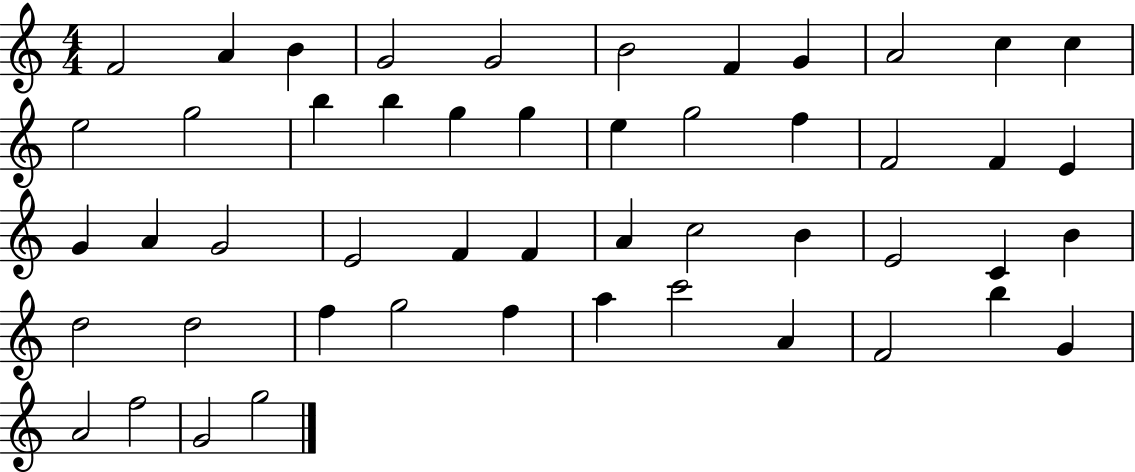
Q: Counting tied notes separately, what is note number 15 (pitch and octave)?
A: B5